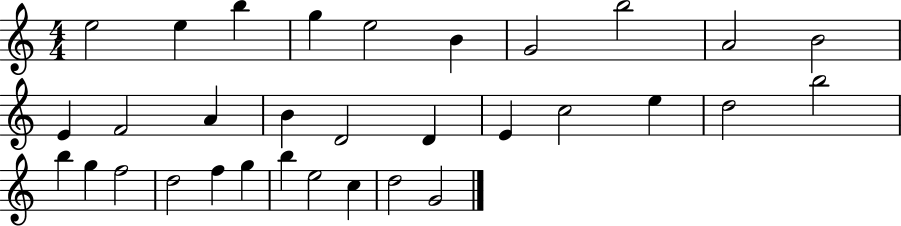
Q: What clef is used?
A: treble